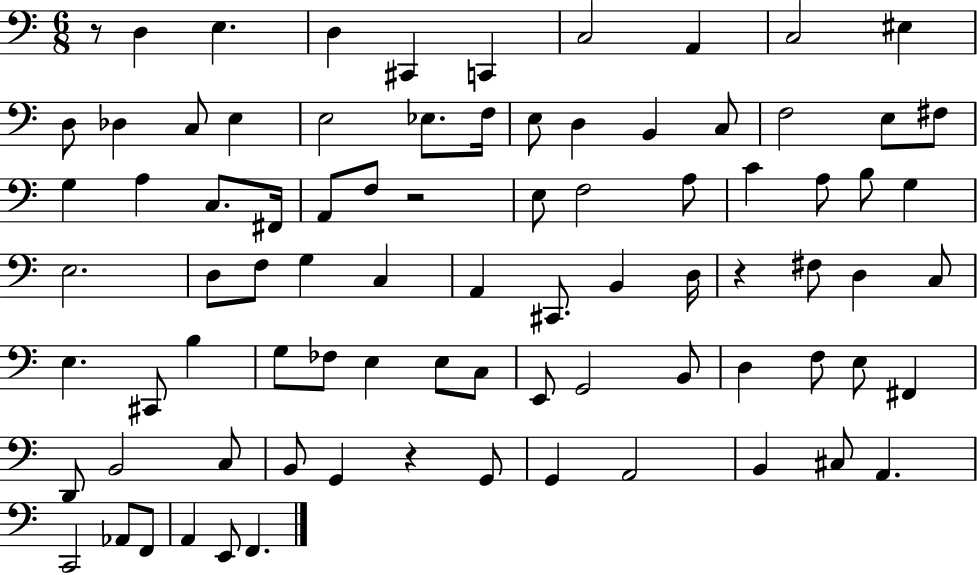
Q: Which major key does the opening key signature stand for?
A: C major